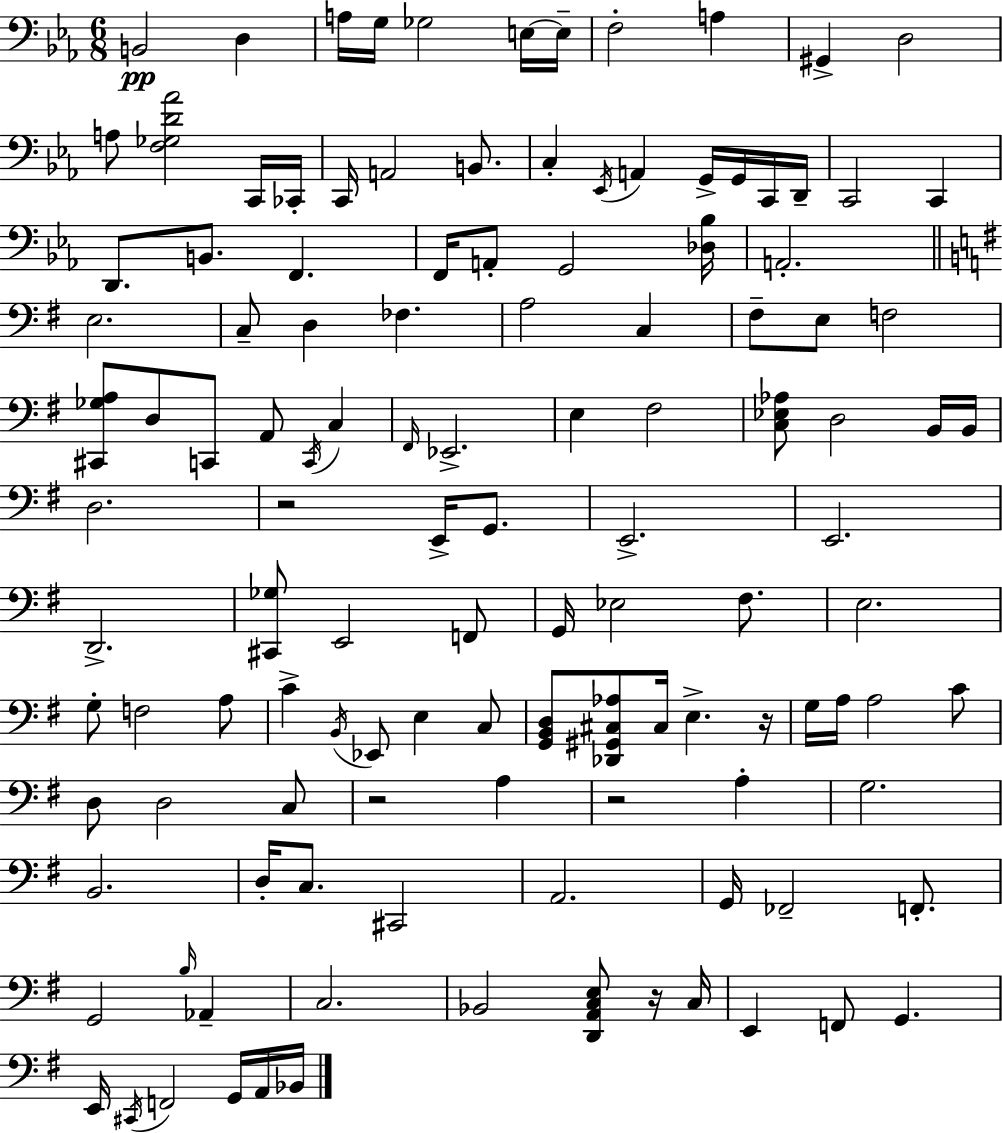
X:1
T:
M:6/8
L:1/8
K:Cm clef=bass
!pp!=B,,4 D,2 | =A,/2 G,/2 _G,4 =E,/2- !tenuto!=E,/2 | .F,4 =A,2 | !accent!^G,,2 D,4 |
=A, [F,_G,D_A]4 C,,/2 ._C,,/2 | C,,/2 =A,,4 =B,,3/2 | .C,2 {/E,,/2} =A,,2 !accent!G,,/2 G,,/2 C,,/2 !tenuto!D,,/2 | C,,4 C,,2 |
D,,3/2 =B,,3/2 F,,3 | F,,/2 .=A,, G,,4 [_D,B,]/2 | .=A,,6 ||
K:Em clef=bass
E,6 | !tenuto!C, D,2 _F,3 | A,4 C,2 | !tenuto!F, E, =F,4 |
[^C,,_G,A,] D, =C,, A,, {/=C,,/2} =C,2 | {F,,/2} !accent!_E,,6 | E,2 F,4 | [C,_E,_A,] D,4 B,,/2 B,,/2 |
D,6 | z4 !accent!E,,/2 G,,3/2 | !accent!E,,6 | E,,6 |
!accent!D,,6 | [^C,,_G,] E,,4 =F,, | G,,/2 _E,4 F,3/2 | E,6 |
.G, =F,4 A, | !accent!C2 {/B,,/2} _E,, =E,2 C, | [G,,B,,D,] [_D,,^G,,^C,_A,] ^C,/2 !accent!E,3 z/2 | G,/2 A,/2 A,4 C |
D, D,4 C, | z4 A,2 | z4 .A,2 | G,6 |
B,,6 | .D,/2 C,3/2 ^C,,4 | A,,6 | G,,/2 !tenuto!_F,,4 .=F,,3/2 |
G,,4 {B,/2} !tenuto!_A,,2 | C,6 | _B,,4 [D,,A,,C,E,] z/2 C,/2 | E,,2 =F,, G,,3 |
E,,/2 {/^C,,/2} =F,,4 G,,/2 A,,/2 _B,,/2 |]